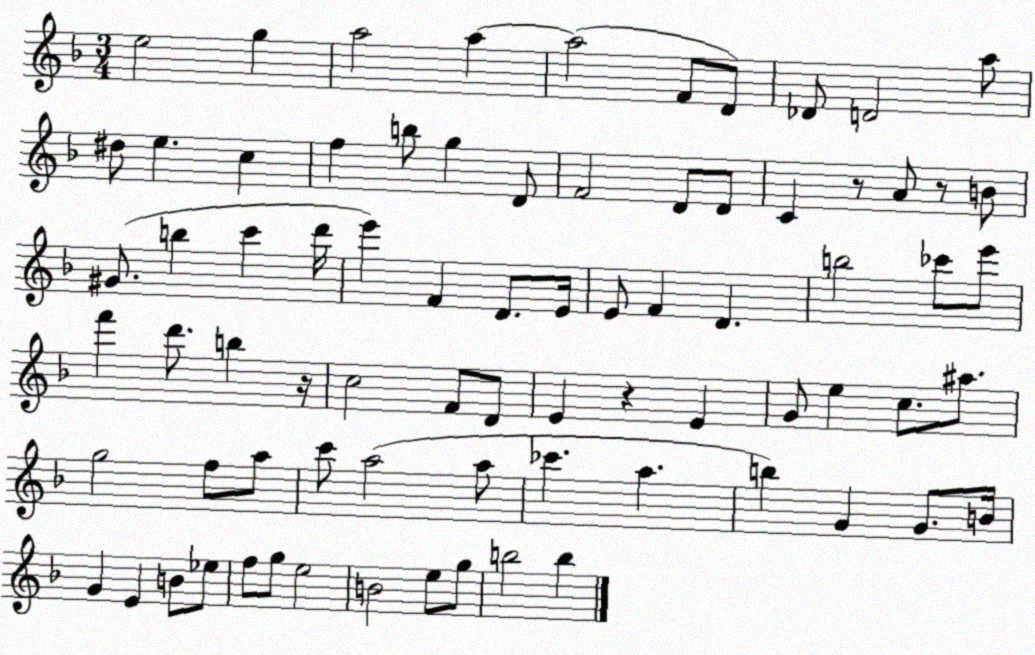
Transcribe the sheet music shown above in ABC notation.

X:1
T:
M:3/4
L:1/8
K:F
e4 g2 | a4 a2- | (a4 F D) | _D =D4 a |
^d e3 c2 | f2 =b g2 D | F4 D D | C2 z A z =B |
(^G3/2 =b2 c'2 d'/2 | e'2) F2 D3/2 E/2 | E F2 D3 | =b4 _c' e' |
f'2 d'3/2 =b2 z/2 | c4 F D | E2 z2 E2 | G e2 c3/2 ^a3/2 |
g4 f a | c' (a4 a | _c'3 a3 | =b2) G2 G3/2 =B/2 |
G2 E2 =B _e | f g e4 | =B4 e g | =b4 =b2 |]